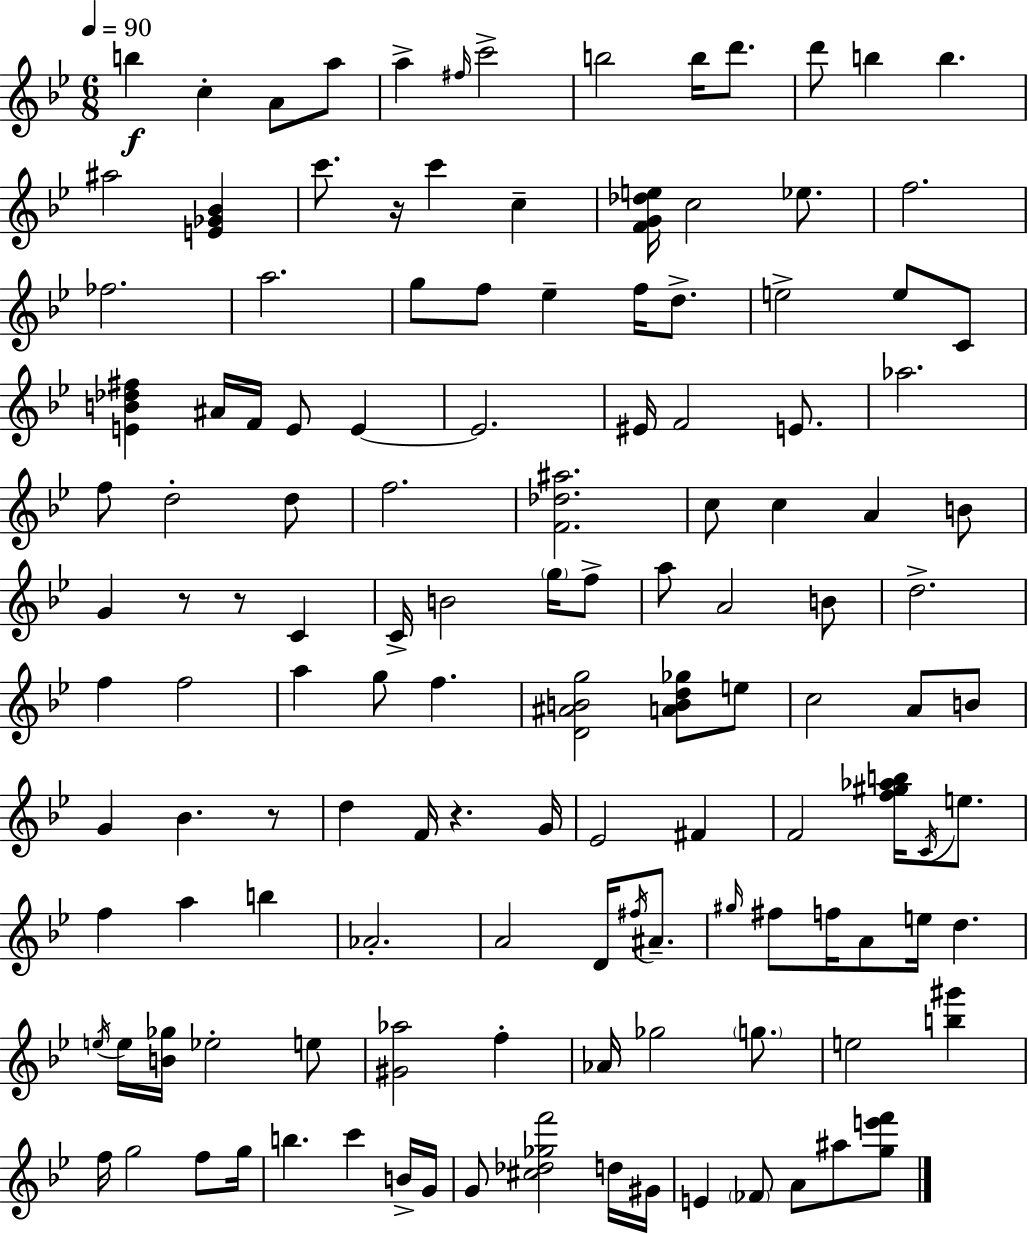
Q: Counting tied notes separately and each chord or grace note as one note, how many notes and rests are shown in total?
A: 131